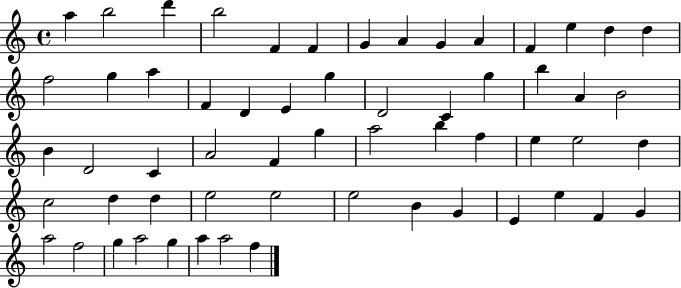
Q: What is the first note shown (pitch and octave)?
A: A5